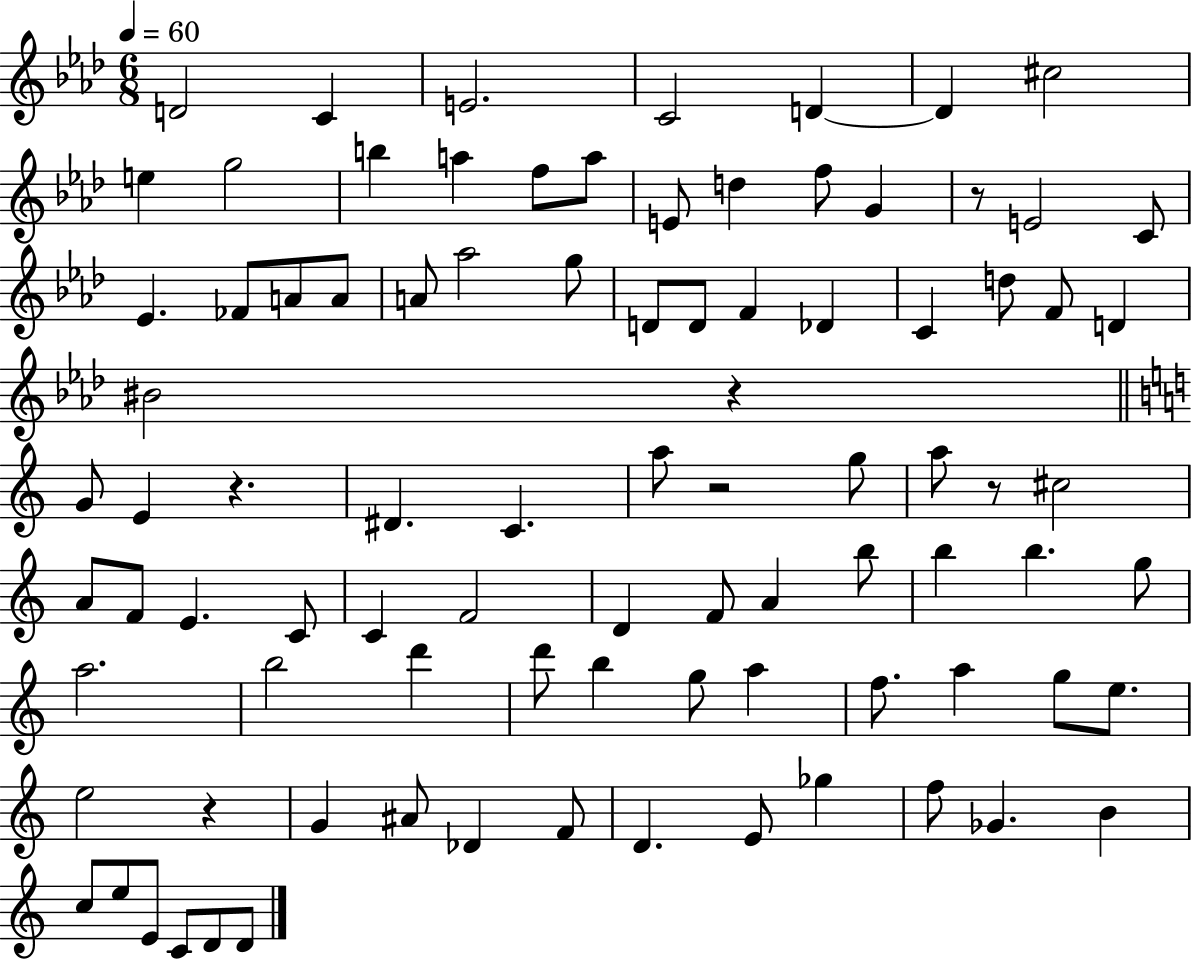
{
  \clef treble
  \numericTimeSignature
  \time 6/8
  \key aes \major
  \tempo 4 = 60
  d'2 c'4 | e'2. | c'2 d'4~ | d'4 cis''2 | \break e''4 g''2 | b''4 a''4 f''8 a''8 | e'8 d''4 f''8 g'4 | r8 e'2 c'8 | \break ees'4. fes'8 a'8 a'8 | a'8 aes''2 g''8 | d'8 d'8 f'4 des'4 | c'4 d''8 f'8 d'4 | \break bis'2 r4 | \bar "||" \break \key c \major g'8 e'4 r4. | dis'4. c'4. | a''8 r2 g''8 | a''8 r8 cis''2 | \break a'8 f'8 e'4. c'8 | c'4 f'2 | d'4 f'8 a'4 b''8 | b''4 b''4. g''8 | \break a''2. | b''2 d'''4 | d'''8 b''4 g''8 a''4 | f''8. a''4 g''8 e''8. | \break e''2 r4 | g'4 ais'8 des'4 f'8 | d'4. e'8 ges''4 | f''8 ges'4. b'4 | \break c''8 e''8 e'8 c'8 d'8 d'8 | \bar "|."
}